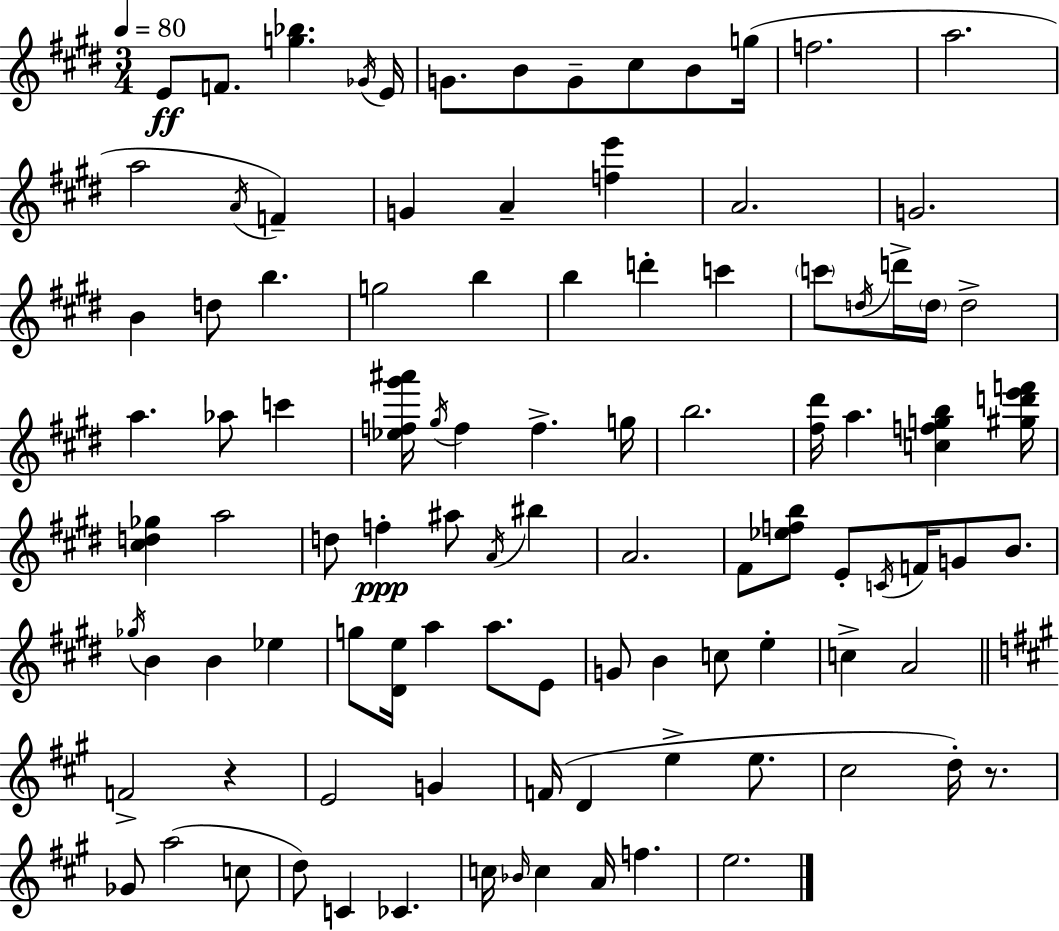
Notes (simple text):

E4/e F4/e. [G5,Bb5]/q. {Gb4/s} E4/s G4/e. B4/e G4/e C#5/e B4/e G5/s F5/h. A5/h. A5/h {A4/s} F4/q G4/q A4/q [F5,E6]/q A4/h. G4/h. B4/q D5/e B5/q. G5/h B5/q B5/q D6/q C6/q C6/e {D5/s} D6/s D5/s D5/h A5/q. Ab5/e C6/q [Eb5,F5,G#6,A#6]/s {G#5/s} F5/q F5/q. G5/s B5/h. [F#5,D#6]/s A5/q. [C5,F5,G5,B5]/q [G#5,D6,E6,F6]/s [C#5,D5,Gb5]/q A5/h D5/e F5/q A#5/e {A4/s} B#5/q A4/h. F#4/e [Eb5,F5,B5]/e E4/e {C4/s} F4/s G4/e B4/e. {Gb5/s} B4/q B4/q Eb5/q G5/e [D#4,E5]/s A5/q A5/e. E4/e G4/e B4/q C5/e E5/q C5/q A4/h F4/h R/q E4/h G4/q F4/s D4/q E5/q E5/e. C#5/h D5/s R/e. Gb4/e A5/h C5/e D5/e C4/q Cb4/q. C5/s {Bb4/s} C5/q A4/s F5/q. E5/h.